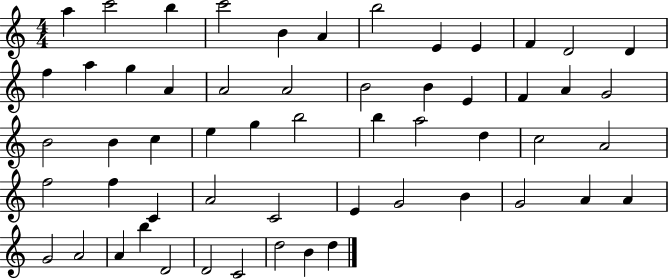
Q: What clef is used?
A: treble